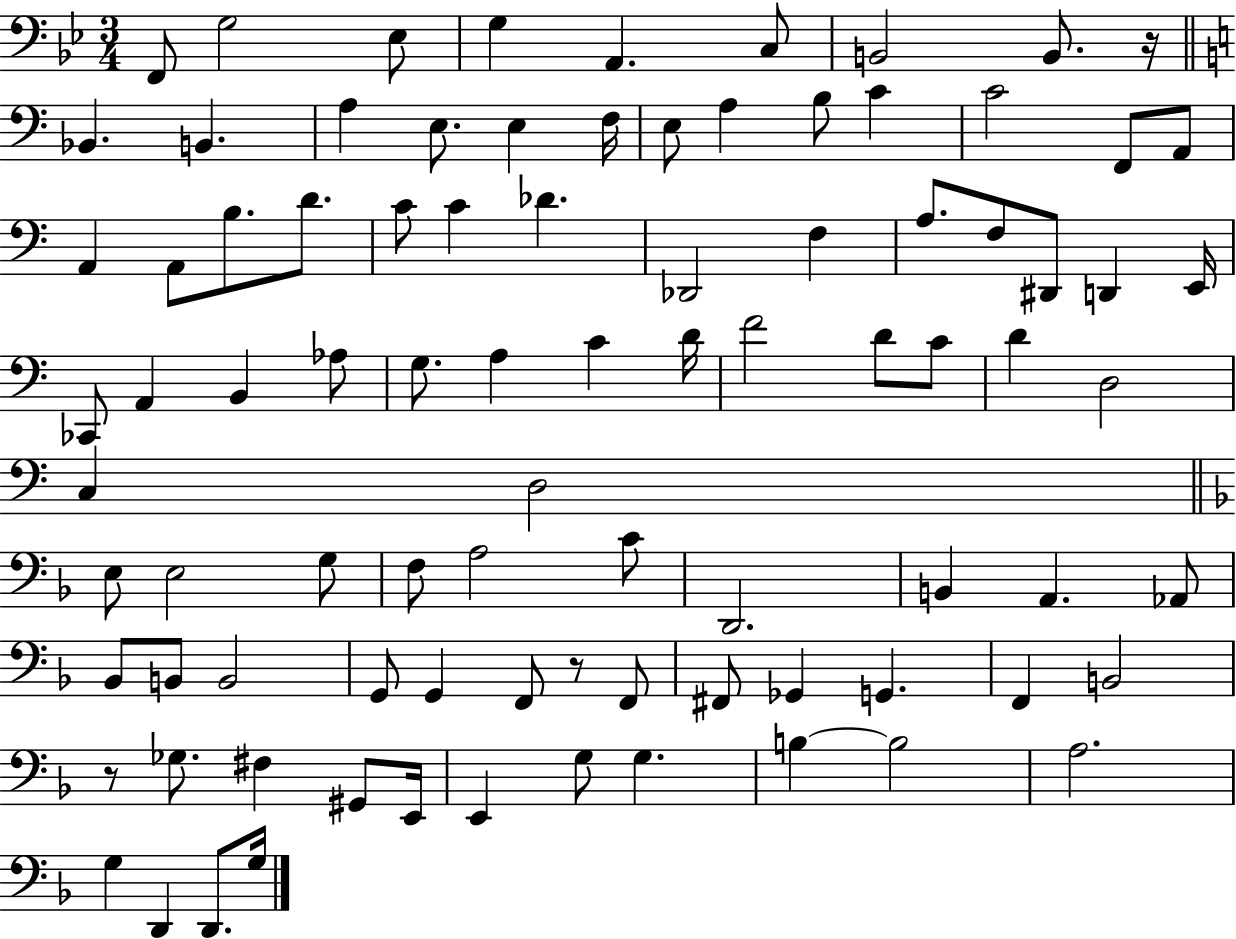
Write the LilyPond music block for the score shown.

{
  \clef bass
  \numericTimeSignature
  \time 3/4
  \key bes \major
  f,8 g2 ees8 | g4 a,4. c8 | b,2 b,8. r16 | \bar "||" \break \key a \minor bes,4. b,4. | a4 e8. e4 f16 | e8 a4 b8 c'4 | c'2 f,8 a,8 | \break a,4 a,8 b8. d'8. | c'8 c'4 des'4. | des,2 f4 | a8. f8 dis,8 d,4 e,16 | \break ces,8 a,4 b,4 aes8 | g8. a4 c'4 d'16 | f'2 d'8 c'8 | d'4 d2 | \break c4 d2 | \bar "||" \break \key d \minor e8 e2 g8 | f8 a2 c'8 | d,2. | b,4 a,4. aes,8 | \break bes,8 b,8 b,2 | g,8 g,4 f,8 r8 f,8 | fis,8 ges,4 g,4. | f,4 b,2 | \break r8 ges8. fis4 gis,8 e,16 | e,4 g8 g4. | b4~ b2 | a2. | \break g4 d,4 d,8. g16 | \bar "|."
}